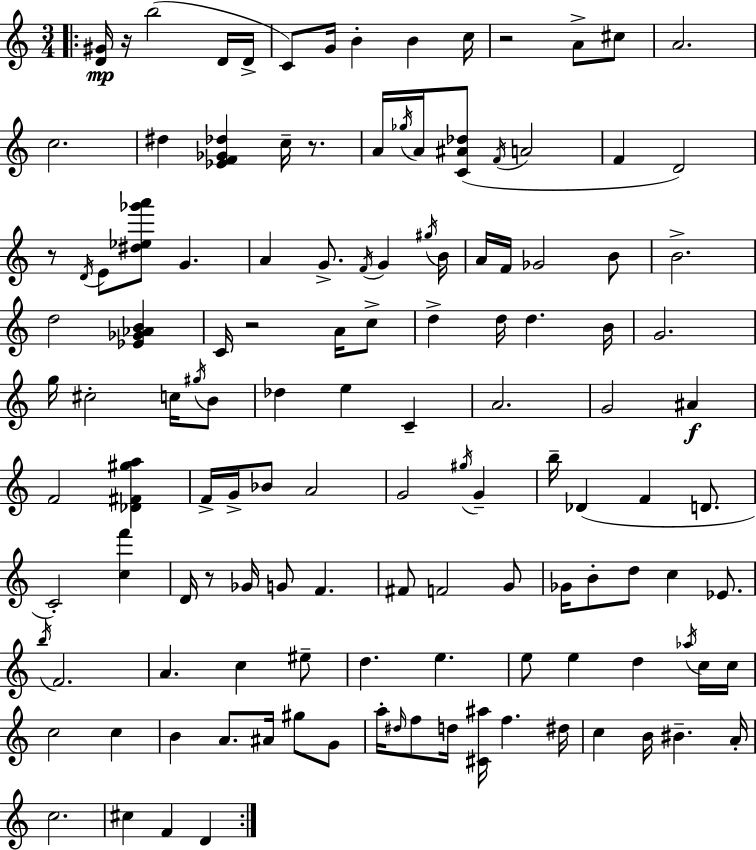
X:1
T:
M:3/4
L:1/8
K:C
|: !mp![D^G]/2 z/2 (b4 D/2 !accent!D/2 | C) G/2 .B2 B2 c/2 | z4 !accent!A ^c | A6 |
c6 | ^d2 [_EF_G_d]2 !tenuto!c/2 z3/2 | A/2 {/_g/2} A/2 ([C^A_d] {/F/2} =A4 | F2 D4) |
z {/D/2} E [^d_e_g'a'] =G3 | A2 !accent!G3/2 {/F/2} G2 {/^g/2} B/2 | A/2 F/2 _G4 B | !accent!B6 |
d4 [_E_G_AB]2 | C/2 z4 A/2 !accent!c | !accent!d2 d/2 d3 B/2 | G6 |
g/2 .^c4 =c/2 {/^g/2} B | _d2 e2 !tenuto!C2 | A6 | G4 !f!^A2 |
F4 [_D^F^ga]2 | !accent!F/2 !accent!G/2 _B A4 | G4 {/^g/2} !tenuto!=G2 | !tenuto!b/2 (_D2 F2 =D3/2 |
.C4) [cf']2 | D/2 z _G/2 =G F3 | ^F =F4 G | _G/2 .B d c2 _E3/2 |
{/b/2} F6 | A3 c2 !tenuto!^e | d3 e3 | e e2 d2 {/_a/2} c/2 c/2 |
c4 c2 | B2 A3/2 ^A/2 ^g =G | .a/2 {^d/2} f =d/2 [^C^a]/2 f3 ^d/2 | c2 B/2 !tenuto!^B3 .A/2 |
c6 | ^c2 F2 D2 :|